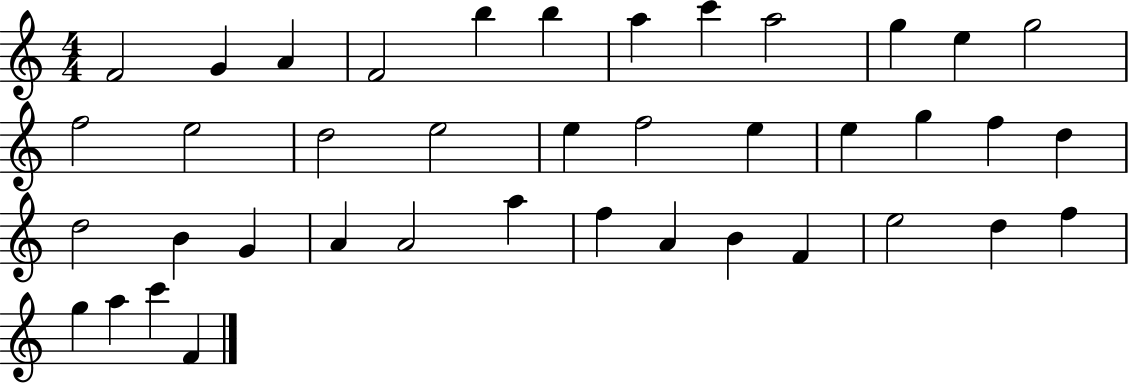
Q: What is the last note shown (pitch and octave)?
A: F4